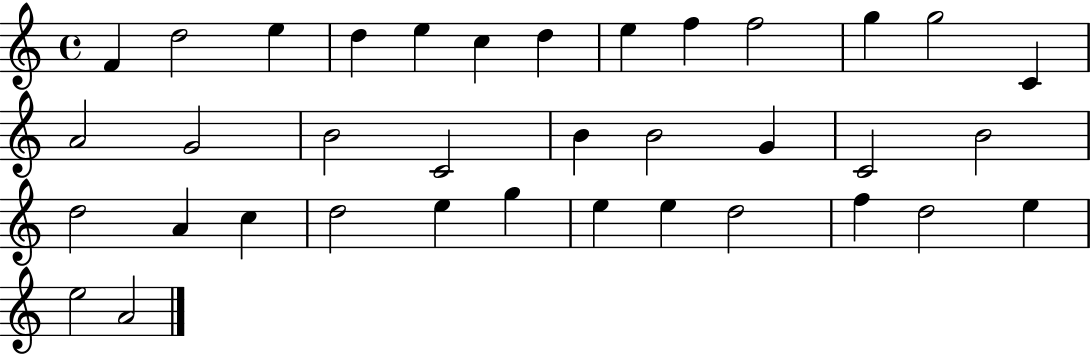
X:1
T:
M:C
L:1/8
K:C
F2 d4 e2 | d2 e2 c2 d2 | e2 f2 f4 | g2 g4 C2 |
A4 G4 | B4 C4 | B2 B4 G2 | C4 B4 |
d4 A2 c2 | d4 e2 g2 | e2 e2 d4 | f2 d4 e2 |
e4 A4 |]